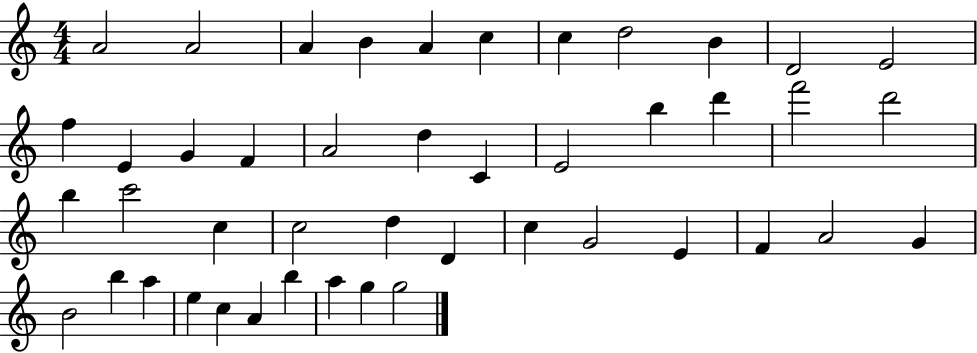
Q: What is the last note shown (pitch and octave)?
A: G5